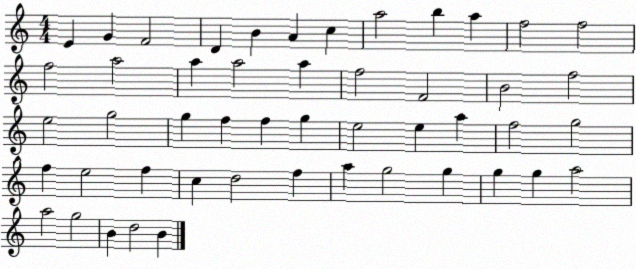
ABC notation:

X:1
T:
M:4/4
L:1/8
K:C
E2 G2 F4 | D2 B2 A2 c2 | a4 b2 a2 | f4 f4 |
f4 a4 | a2 a4 a2 | f4 F4 | B4 f4 |
e4 g4 | g2 f2 f2 g2 | e4 e2 a2 | f4 g4 |
f2 e4 f2 | c2 d4 f2 | a2 g4 g2 | g2 g2 a4 |
a4 g4 | B2 d4 B2 |]